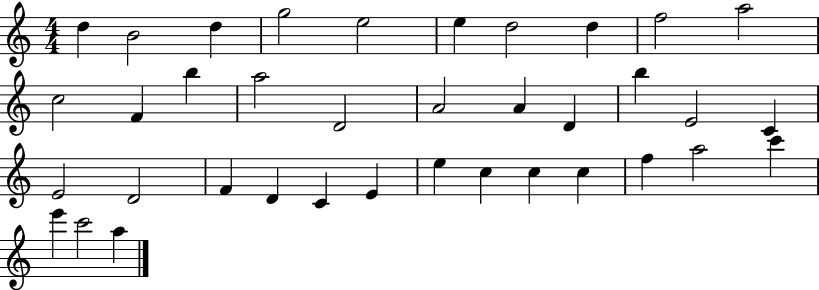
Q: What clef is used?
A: treble